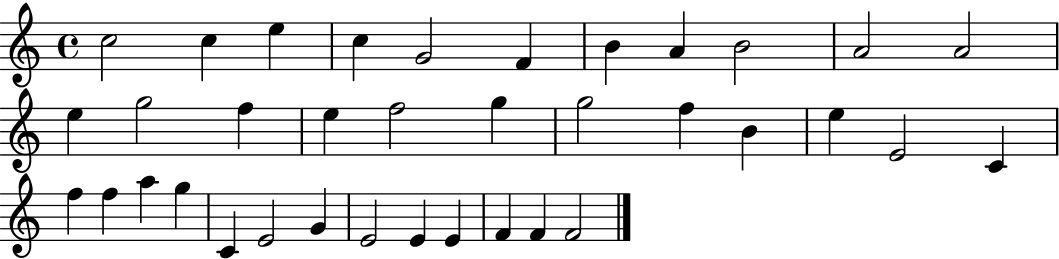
{
  \clef treble
  \time 4/4
  \defaultTimeSignature
  \key c \major
  c''2 c''4 e''4 | c''4 g'2 f'4 | b'4 a'4 b'2 | a'2 a'2 | \break e''4 g''2 f''4 | e''4 f''2 g''4 | g''2 f''4 b'4 | e''4 e'2 c'4 | \break f''4 f''4 a''4 g''4 | c'4 e'2 g'4 | e'2 e'4 e'4 | f'4 f'4 f'2 | \break \bar "|."
}